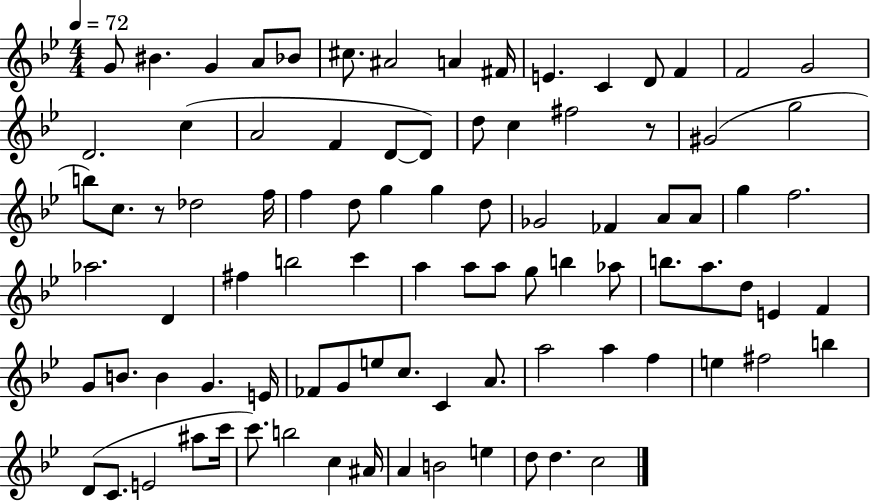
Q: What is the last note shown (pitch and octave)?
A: C5